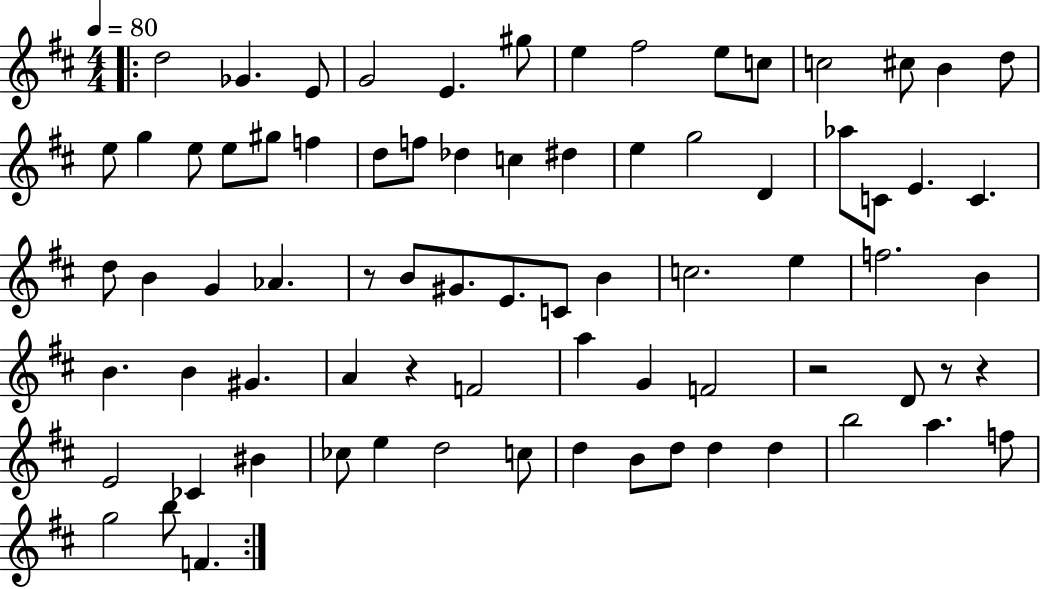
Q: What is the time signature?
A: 4/4